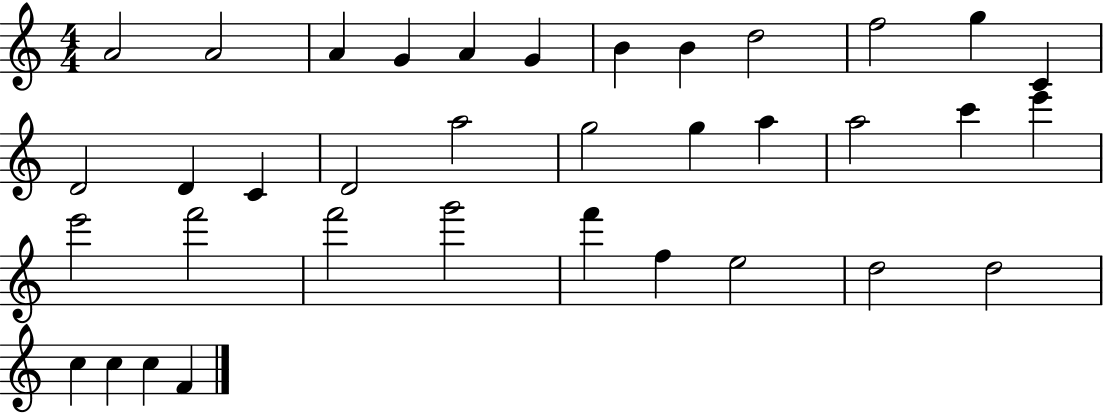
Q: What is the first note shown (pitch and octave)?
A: A4